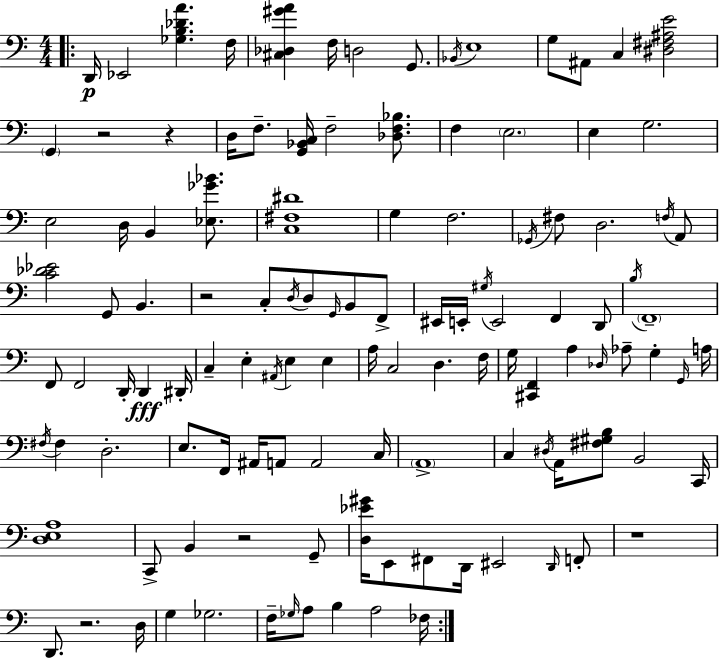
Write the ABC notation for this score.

X:1
T:
M:4/4
L:1/8
K:Am clef=bass
|: !p!D,,/2 _E,,4 [_G,B,_DA]3 F,/2 | [^C,_D,^GA]2 F,/2 =D,4 =G,,3/2 | {/_B,,/2} E,8 | G, ^A,, C,2 [^D,^F,^A,E]4 |
G,,2 z4 z2 | D,/2 !tenuto!F,3/2 [G,,_B,,C,]/2 !tenuto!F,4 [_D,F,_B,]3/2 | F,2 E,6 | E,2 G,6 |
E,4 D,/2 B,,2 [_E,_G_B]3/2 | [C,^F,^D]8 | G,2 F,6 | {/_G,,/2} ^F, D,6 {/=F,/2} A,, |
[C_D_E]4 G,, B,,3 | z4 .C, {/D,/2} D, {G,,/2} B,, !accent!F,, | ^E,,/2 .=E,,/2 {/^G,/2} =E,,4 F,,2 D,, | {/B,/2} !tenuto!F,,8 |
F,, F,,4 .D,,/2 !fff!D,,2 .^D,,/2 | !tenuto!C,2 .E,2 {/^A,,/2} E,2 E,2 | A,/2 C,4 D,3 F,/2 | G,/2 [^C,,F,,]2 A,2 {_D,/2} !tenuto!_A, .G,2 {G,,/2} =A,/2 |
{/^F,/2} ^F,2 .D,6 | E,3/2 F,,/2 ^A,,/2 =A,, =A,,4 C,/2 | !accent!A,,8 | C,2 {/^D,/2} A,,/2 [^F,^G,B,] B,,4 C,,/2 |
[D,E,A,]8 | !accent!C,, B,,2 z4 !tenuto!G,, | [D,_E^G]/2 =E,, ^F,, D,,/2 ^E,,4 {D,,/2} .=F,, | z8 |
D,,3/2 z6 D,/2 | G,2 _G,6 | !tenuto!F,/2 {_G,/2} A, B,2 A,4 _F,/2 :|